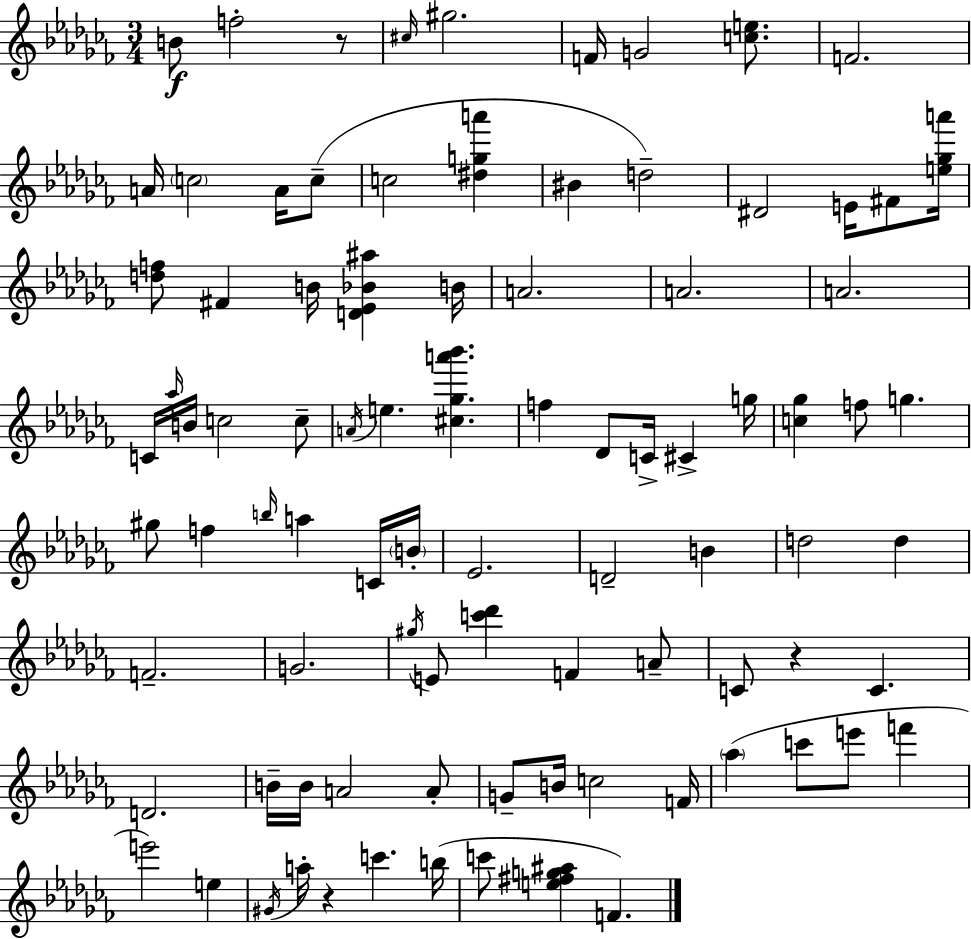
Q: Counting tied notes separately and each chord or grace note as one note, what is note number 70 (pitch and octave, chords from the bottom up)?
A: G4